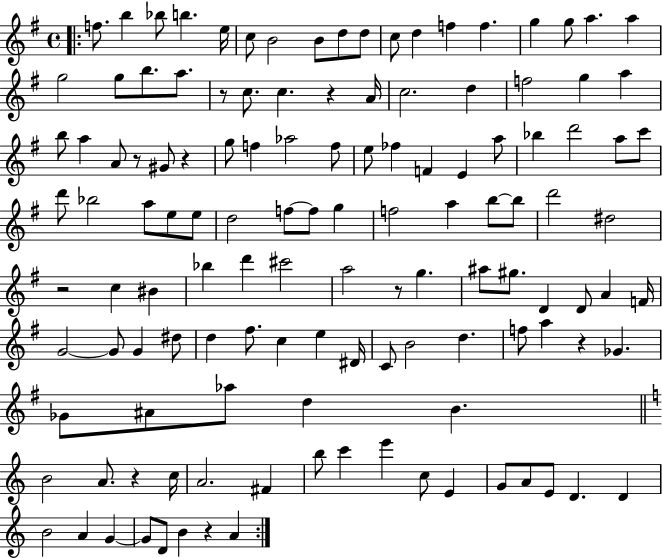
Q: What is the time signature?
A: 4/4